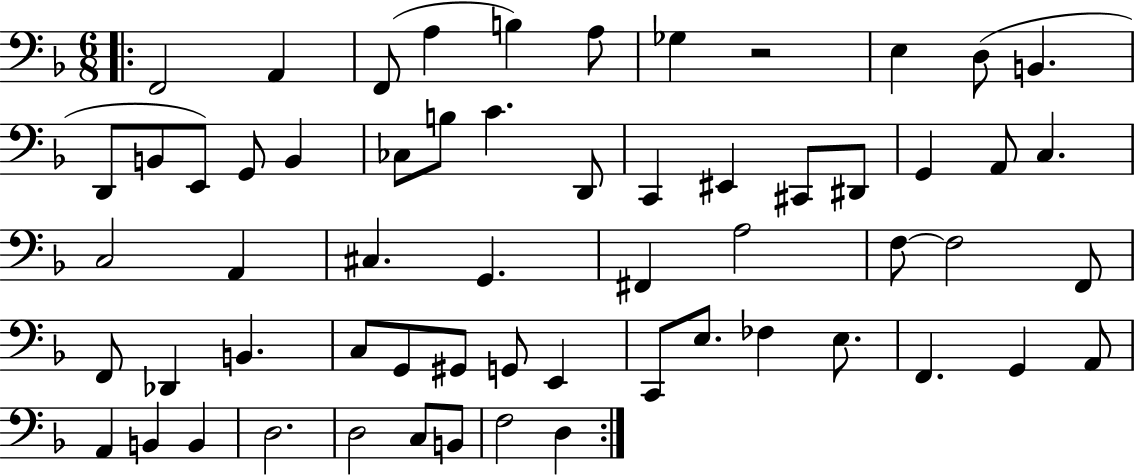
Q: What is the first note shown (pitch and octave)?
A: F2